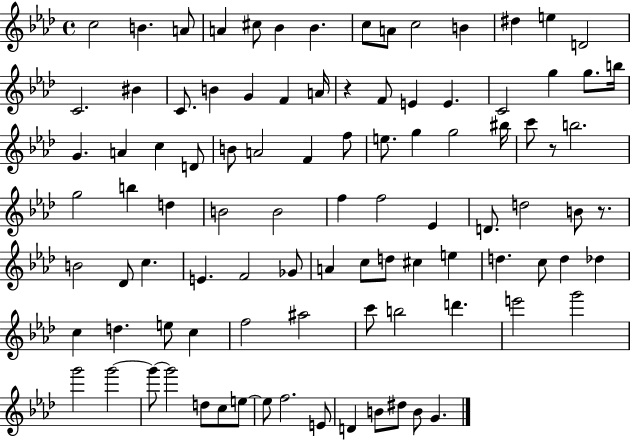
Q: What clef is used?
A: treble